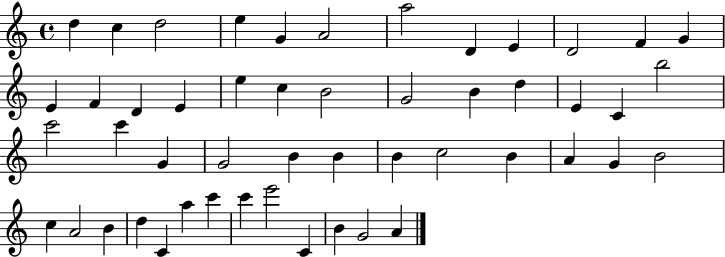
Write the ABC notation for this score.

X:1
T:
M:C
L:1/8
K:C
d2 c2 d4 | e2 G2 A4 | a4 D2 E2 | D4 F2 G2 |
E2 F2 D2 E2 | e2 c2 B4 | G4 B2 d2 | E2 C2 b4 |
c'4 c'2 G2 | G4 B2 B2 | B2 c4 B2 | A2 G2 B4 |
c2 A4 B2 | d2 C2 a2 c'2 | c'2 e'4 C2 | B2 G4 A2 |]